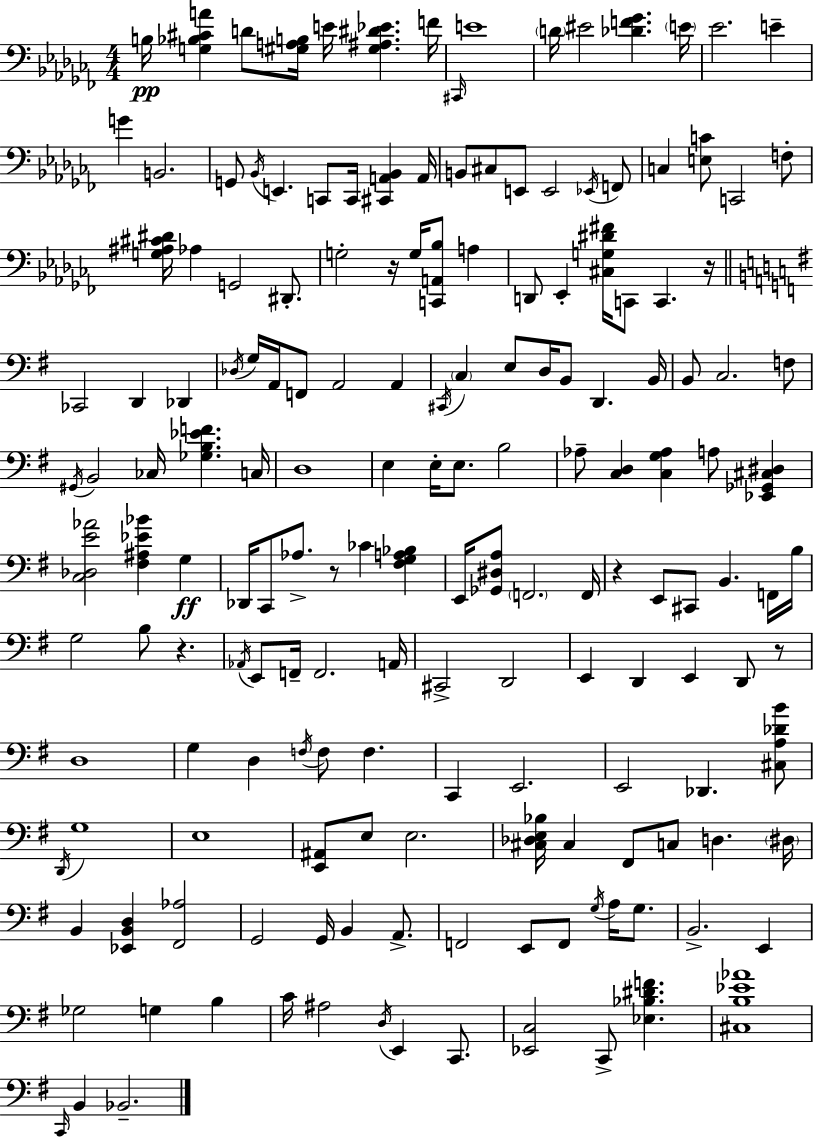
X:1
T:
M:4/4
L:1/8
K:Abm clef=bass
!pp!=B,/2 [=G,_B,^C=A]2 =D [^G,=A,=B,]/2 =E/2 [^G,^A,^D_E]3 =F/2 | {^C,,/2} =E8 | =D/2 ^E4 [_D=FG]3 =E/2 | E6 !tenuto!=E2 |
=G2 =B,,6 | =G,, {/B,,/2} =E,,3 =C,, =C,,/2 [^C,,=A,,B,,]2 =A,,/2 | =B,, ^C, =E,, =E,,4 {/_E,,/2} =F,, | =C,2 [=E,=C] =C,,4 .=F, |
[=G,^A,^C^D]/2 _A,2 =G,,4 .^D,,3/2 | .=G,4 z/2 =G,/2 [=C,,=A,,B,] =A,2 | =D,, .E,,2 [^C,=G,^D^F]/2 =C,, =C,,3 z/2 ||
K:G clef=bass
_C,,4 D,,2 _D,,2 | {/_D,/2} G,/2 A,,/2 =F,, A,,4 A,,2 | {/^C,,/2} =C,2 E, D,/2 B,, D,,3 B,,/2 | B,, C,6 =F, |
{/^G,,/2} B,,4 _C,/2 [_G,B,_E=F]3 =C,/2 | D,8 | E,2 .E,/2 E,3/2 B,4 | !tenuto!_A, [C,D,]2 [C,G,_A,]2 =A, [_E,,_G,,^C,^D,]2 |
[C,_D,E_A]4 [F,^A,_E_B]2 !ff!G,2 | _D,,/2 C,, !accent!_A,3/2 z _C2 [F,G,=A,_B,]2 | E,,/2 [_G,,^D,A,] =F,,6 =F,,/2 | z2 E,, ^C,, B,,3 =F,,/2 B,/2 |
G,4 B, z3 | {/_A,,/2} E,, !tenuto!=F,,/2 =F,,6 =A,,/2 | !accent!^C,,4 D,,4 | E,,2 D,,2 E,,2 D,, z |
D,8 | G,2 D,2 {/=F,/2} =F, =F,3 | C,,2 E,,6 | E,,4 _D,,3 [^C,A,_DB] |
{/D,,/2} G,8 | E,8 | [E,,^A,,] E, E,6 | [^C,_D,E,_B,]/2 ^C,2 F,, =C, =D,3 ^D,/2 |
B,,2 [_E,,B,,D,]2 [F,,_A,]4 | G,,4 G,,/2 B,,2 !accent!A,,3/2 | =F,,4 E,, =F,, {/G,/2} A,/2 G,3/2 | !accent!B,,6 E,,2 |
_G,4 =G,2 B,2 | C/2 ^A,4 {/D,/2} E,,2 C,,3/2 | [_E,,C,]4 !accent!C,, [_E,_B,^D=F]3 | [^C,B,_E_A]8 |
{C,,/2} B,,2 !tenuto!_B,,6 |]